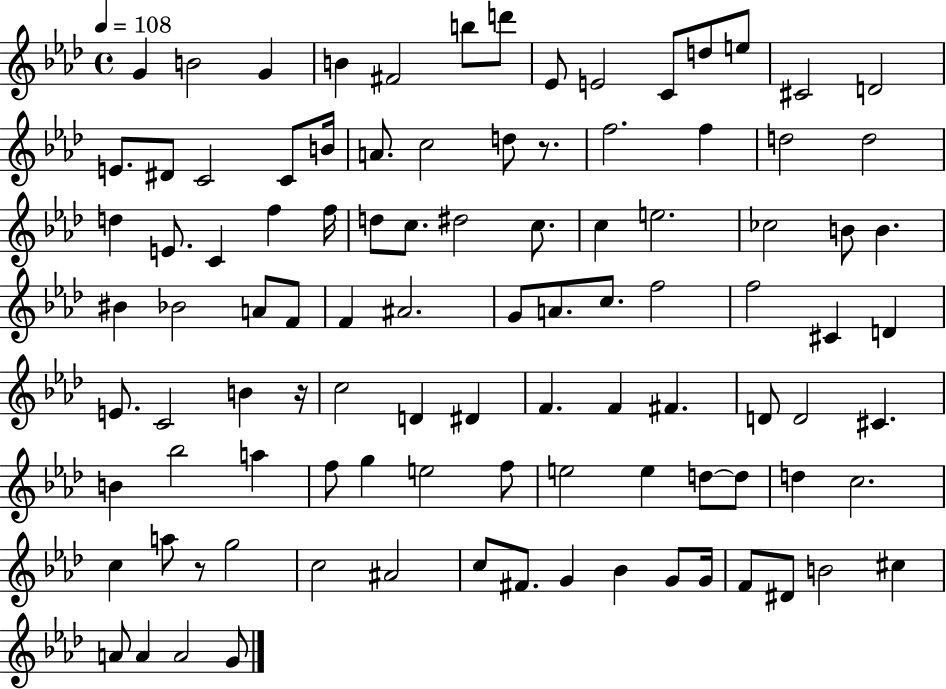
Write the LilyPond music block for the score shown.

{
  \clef treble
  \time 4/4
  \defaultTimeSignature
  \key aes \major
  \tempo 4 = 108
  g'4 b'2 g'4 | b'4 fis'2 b''8 d'''8 | ees'8 e'2 c'8 d''8 e''8 | cis'2 d'2 | \break e'8. dis'8 c'2 c'8 b'16 | a'8. c''2 d''8 r8. | f''2. f''4 | d''2 d''2 | \break d''4 e'8. c'4 f''4 f''16 | d''8 c''8. dis''2 c''8. | c''4 e''2. | ces''2 b'8 b'4. | \break bis'4 bes'2 a'8 f'8 | f'4 ais'2. | g'8 a'8. c''8. f''2 | f''2 cis'4 d'4 | \break e'8. c'2 b'4 r16 | c''2 d'4 dis'4 | f'4. f'4 fis'4. | d'8 d'2 cis'4. | \break b'4 bes''2 a''4 | f''8 g''4 e''2 f''8 | e''2 e''4 d''8~ d''8 | d''4 c''2. | \break c''4 a''8 r8 g''2 | c''2 ais'2 | c''8 fis'8. g'4 bes'4 g'8 g'16 | f'8 dis'8 b'2 cis''4 | \break a'8 a'4 a'2 g'8 | \bar "|."
}